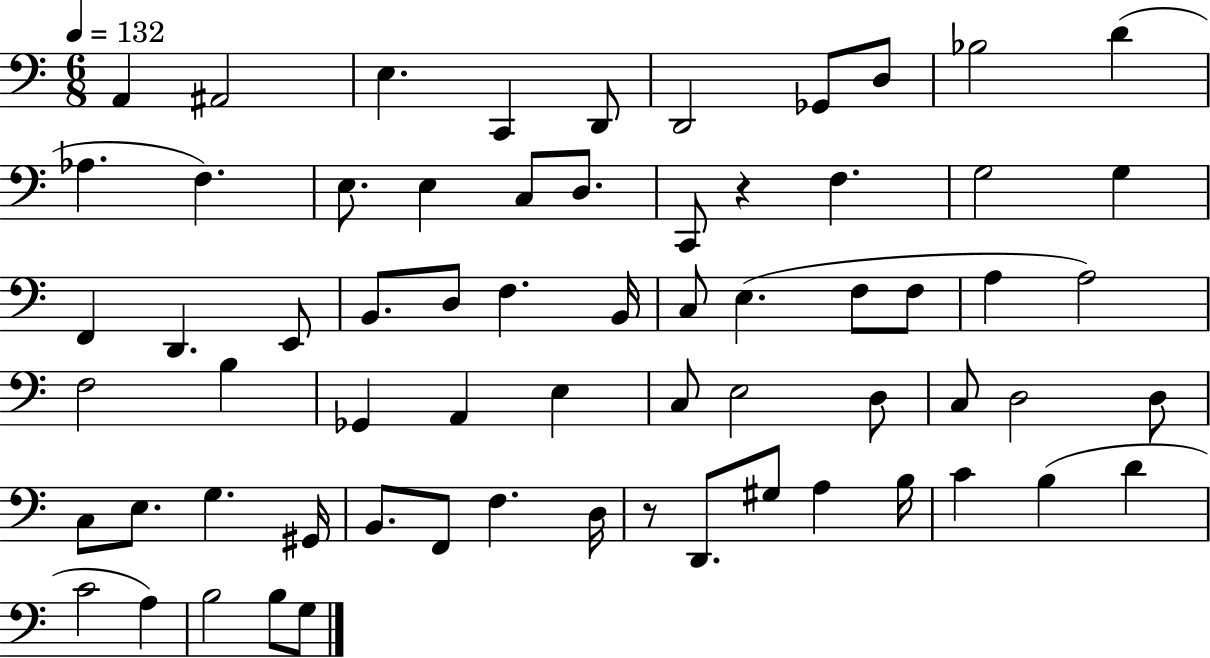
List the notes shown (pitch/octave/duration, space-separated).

A2/q A#2/h E3/q. C2/q D2/e D2/h Gb2/e D3/e Bb3/h D4/q Ab3/q. F3/q. E3/e. E3/q C3/e D3/e. C2/e R/q F3/q. G3/h G3/q F2/q D2/q. E2/e B2/e. D3/e F3/q. B2/s C3/e E3/q. F3/e F3/e A3/q A3/h F3/h B3/q Gb2/q A2/q E3/q C3/e E3/h D3/e C3/e D3/h D3/e C3/e E3/e. G3/q. G#2/s B2/e. F2/e F3/q. D3/s R/e D2/e. G#3/e A3/q B3/s C4/q B3/q D4/q C4/h A3/q B3/h B3/e G3/e